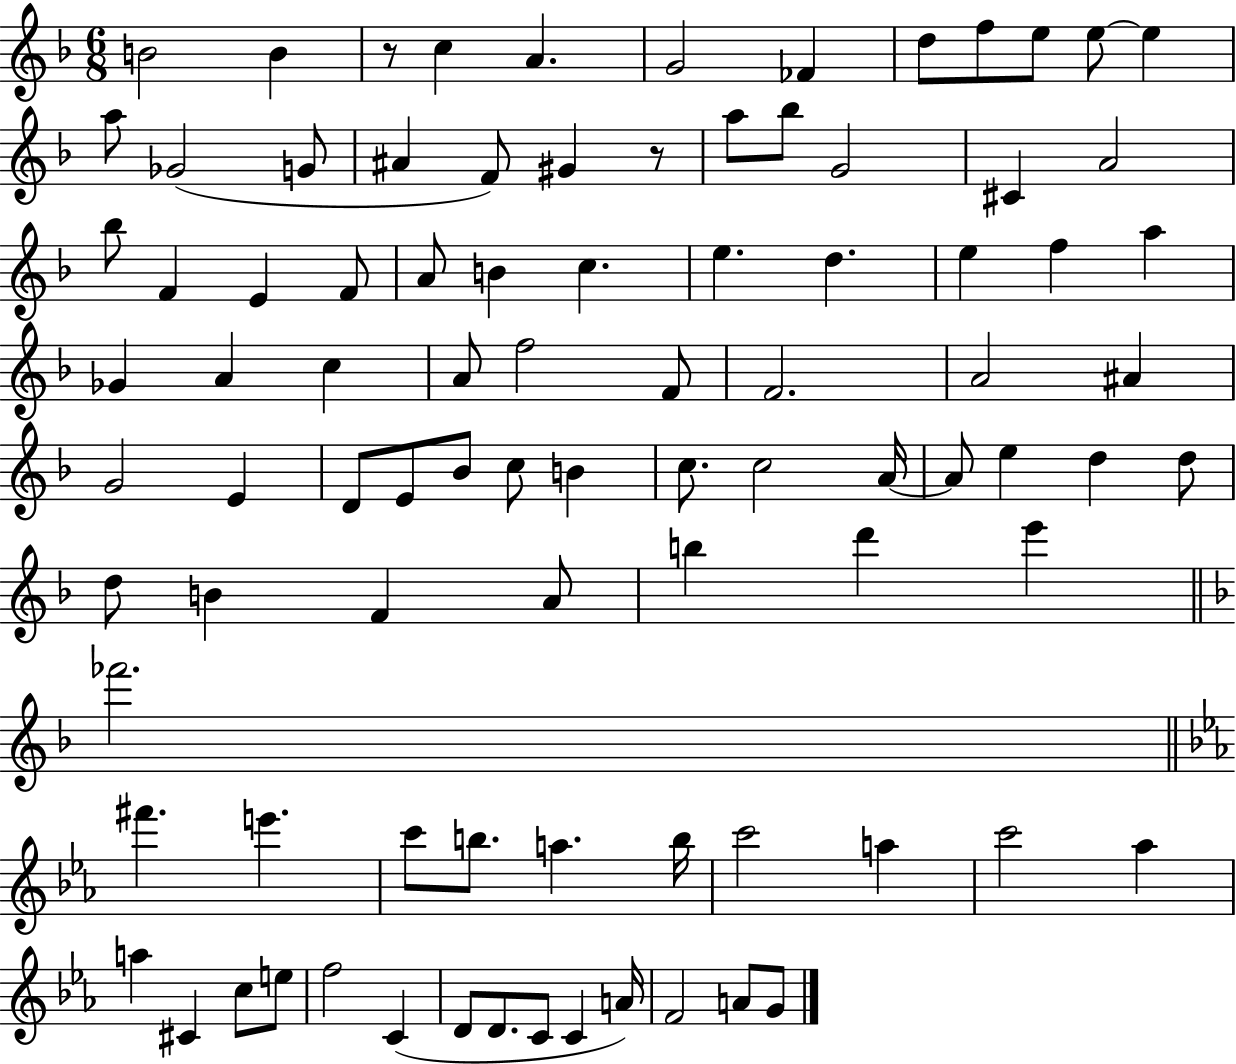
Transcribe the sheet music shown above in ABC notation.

X:1
T:
M:6/8
L:1/8
K:F
=B4 =B2 | z c2 A3 | G4 _F2 | d f e e- e2 |
a (_G4 =G | ^A2 F) ^G2 z | a b G4 | ^C2 A4 |
b F2 E2 F | A =B2 c3 | e3 d3 | e2 f2 a2 |
_G2 A2 c2 | A f4 F | F6 | A4 ^A2 |
G4 E2 | D E B c =B2 | c3/2 c4 A/2- | A e2 d2 d |
d =B2 F2 A | =b2 d'2 e'2 ||
K:F
_f'6 ||
K:Eb
^f'3 =e'3 | c' =b3/2 =a3 =b/2 | c'4 =a2 | c'4 a2 |
=a2 ^C2 =c =e | f4 (C2 | D D3/2 C C2 =A/2) | F4 =A G |]